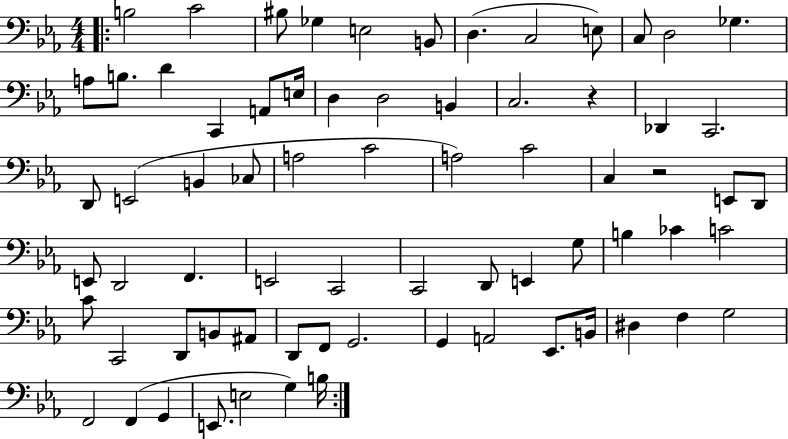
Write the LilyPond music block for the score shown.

{
  \clef bass
  \numericTimeSignature
  \time 4/4
  \key ees \major
  \repeat volta 2 { \bar ".|:" b2 c'2 | bis8 ges4 e2 b,8 | d4.( c2 e8) | c8 d2 ges4. | \break a8 b8. d'4 c,4 a,8 e16 | d4 d2 b,4 | c2. r4 | des,4 c,2. | \break d,8 e,2( b,4 ces8 | a2 c'2 | a2) c'2 | c4 r2 e,8 d,8 | \break e,8 d,2 f,4. | e,2 c,2 | c,2 d,8 e,4 g8 | b4 ces'4 c'2 | \break c'8 c,2 d,8 b,8 ais,8 | d,8 f,8 g,2. | g,4 a,2 ees,8. b,16 | dis4 f4 g2 | \break f,2 f,4( g,4 | e,8. e2 g4) b16 | }
}